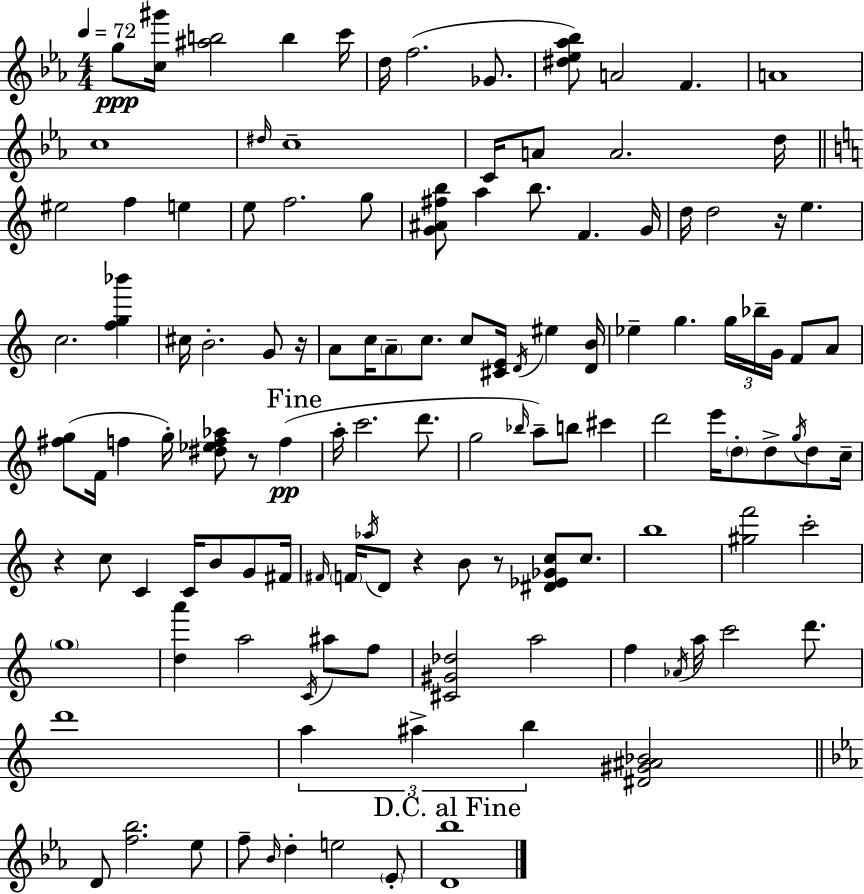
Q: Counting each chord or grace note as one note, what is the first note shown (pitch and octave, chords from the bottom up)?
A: G5